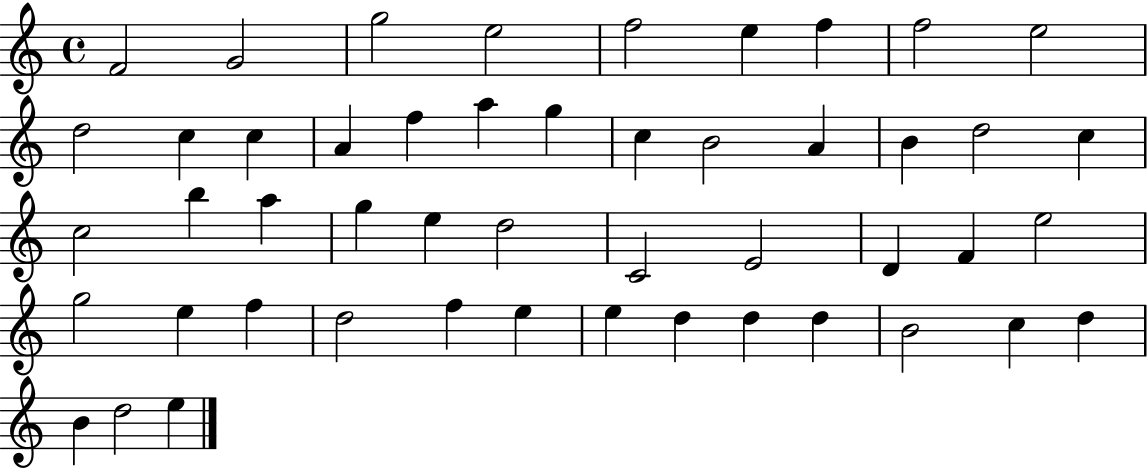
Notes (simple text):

F4/h G4/h G5/h E5/h F5/h E5/q F5/q F5/h E5/h D5/h C5/q C5/q A4/q F5/q A5/q G5/q C5/q B4/h A4/q B4/q D5/h C5/q C5/h B5/q A5/q G5/q E5/q D5/h C4/h E4/h D4/q F4/q E5/h G5/h E5/q F5/q D5/h F5/q E5/q E5/q D5/q D5/q D5/q B4/h C5/q D5/q B4/q D5/h E5/q